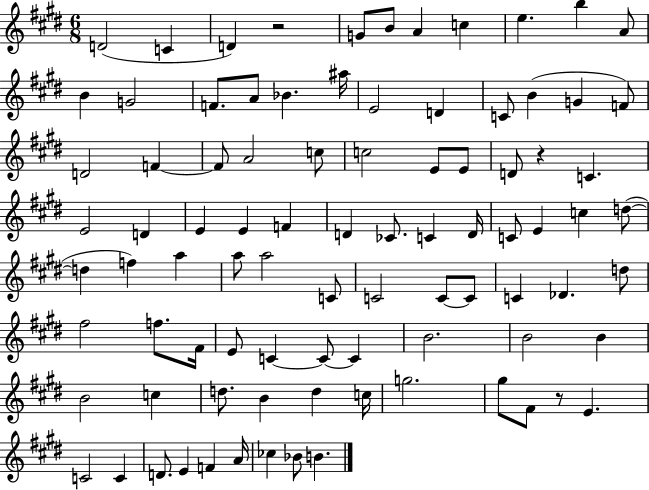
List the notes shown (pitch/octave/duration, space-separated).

D4/h C4/q D4/q R/h G4/e B4/e A4/q C5/q E5/q. B5/q A4/e B4/q G4/h F4/e. A4/e Bb4/q. A#5/s E4/h D4/q C4/e B4/q G4/q F4/e D4/h F4/q F4/e A4/h C5/e C5/h E4/e E4/e D4/e R/q C4/q. E4/h D4/q E4/q E4/q F4/q D4/q Cb4/e. C4/q D4/s C4/e E4/q C5/q D5/e D5/q F5/q A5/q A5/e A5/h C4/e C4/h C4/e C4/e C4/q Db4/q. D5/e F#5/h F5/e. F#4/s E4/e C4/q C4/e C4/q B4/h. B4/h B4/q B4/h C5/q D5/e. B4/q D5/q C5/s G5/h. G#5/e F#4/e R/e E4/q. C4/h C4/q D4/e. E4/q F4/q A4/s Cb5/q Bb4/e B4/q.